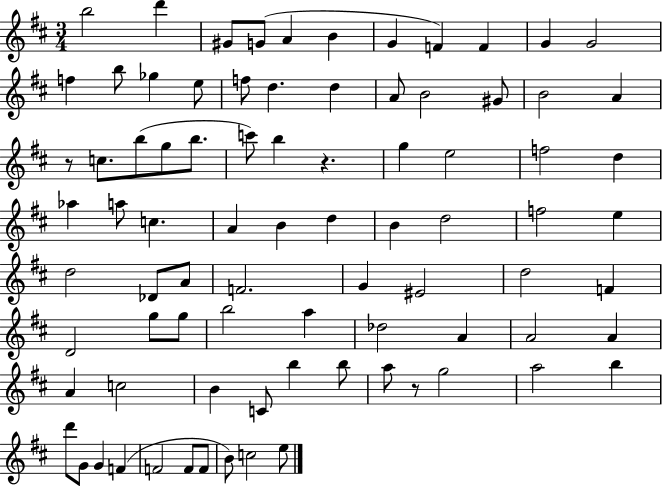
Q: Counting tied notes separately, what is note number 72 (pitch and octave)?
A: G4